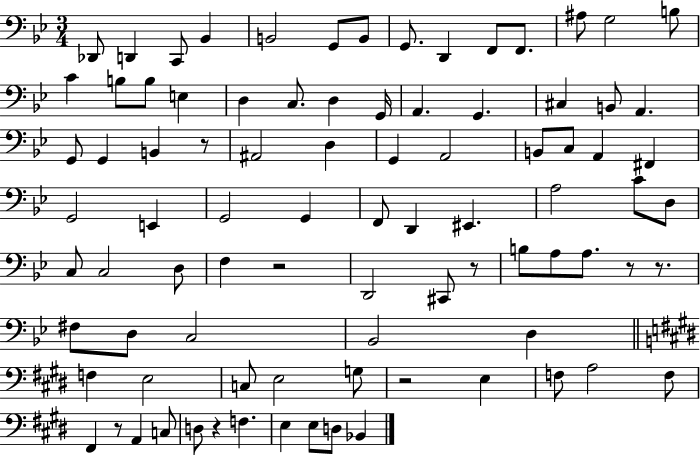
X:1
T:
M:3/4
L:1/8
K:Bb clef=bass
_D,, =D,,2 C,, B,,2 | =B,,4 G,, =B,, | G,,3/2 D,,2 F,, F,,3/2 | ^A, G,4 =B, |
C2 =B, =B, =E,2 | D,2 C,3/2 D,2 G,,/2 | A,,3 G,,3 | ^C,2 =B,, A,,3 |
G,, G,,2 =B,,2 z | ^A,,4 D,2 | G,,2 A,,4 | =B,, C, A,,2 ^F,,2 |
G,,4 =E,,2 | G,,4 G,,2 | F,, D,,2 ^E,,3 | A,4 C D, |
C, C,4 D, | F,2 z4 | D,,4 ^C,, z | =B, A, A,3/2 z z3/2 |
^F, D, C,4 | B,,4 D,2 ||
K:E clef=bass
=F,2 E,4 | =C, E,4 =G, | z4 E,2 | =F, A,4 =F, |
F,,2 z A,,2 =C, | =D, z2 =F,3 | E,2 E, =D, _B,,2 |]